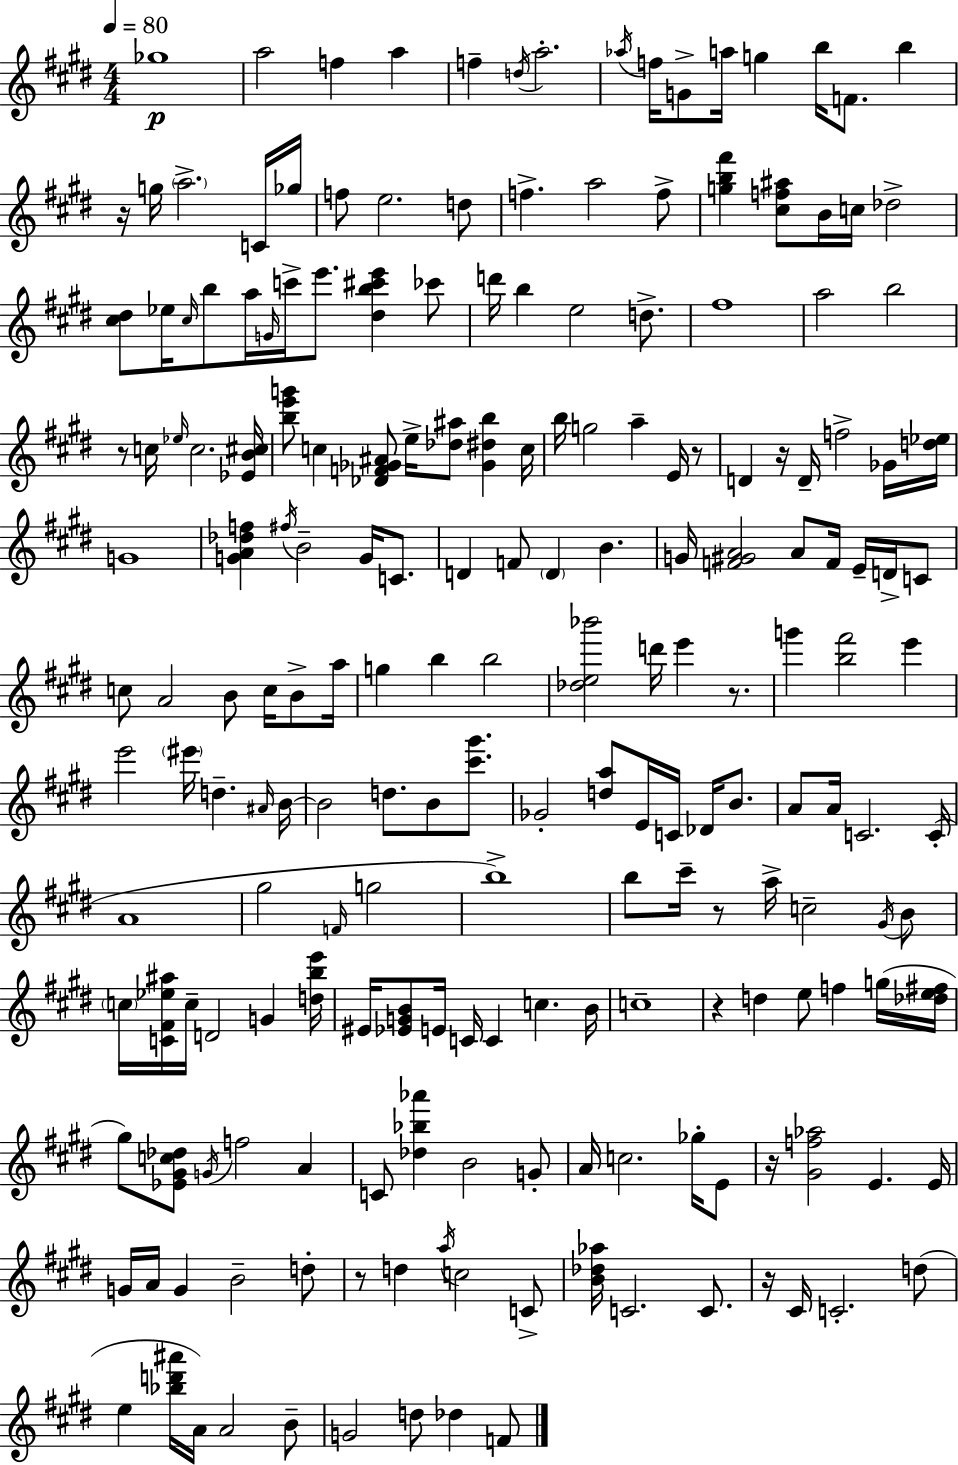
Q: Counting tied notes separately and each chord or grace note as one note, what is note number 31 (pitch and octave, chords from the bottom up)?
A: [C#5,D#5]